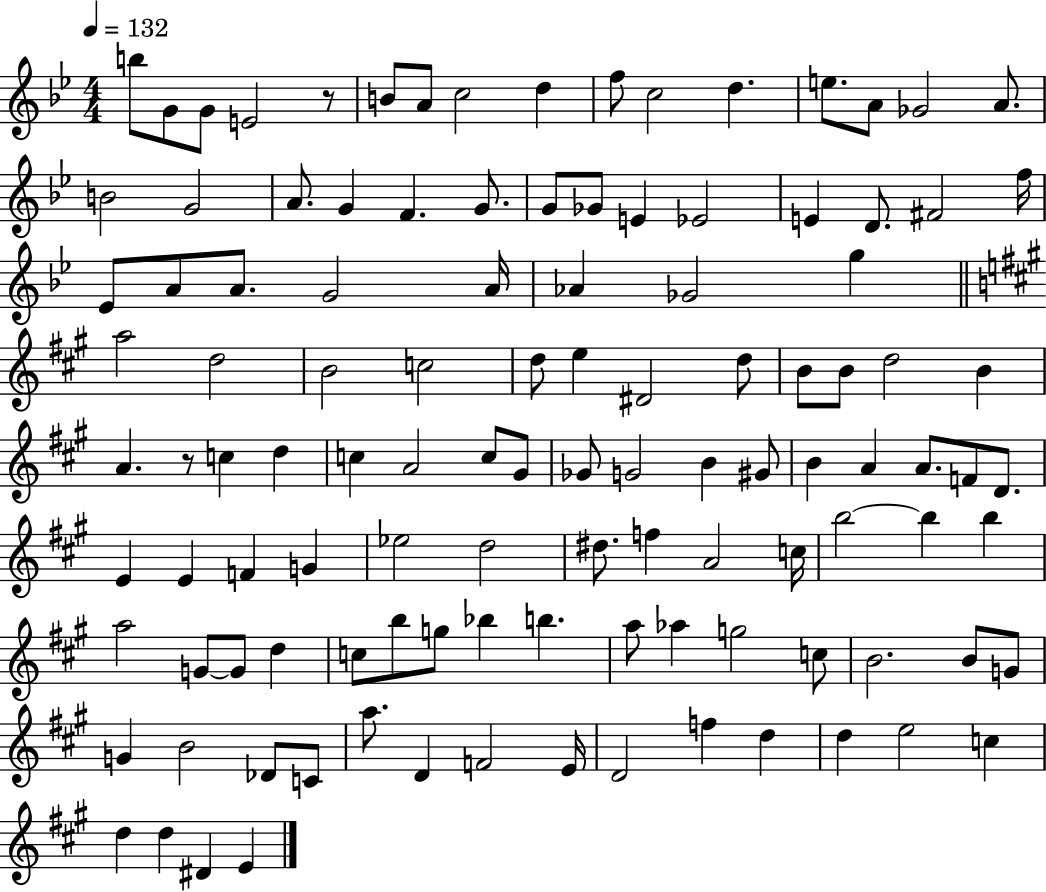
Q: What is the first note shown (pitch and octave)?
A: B5